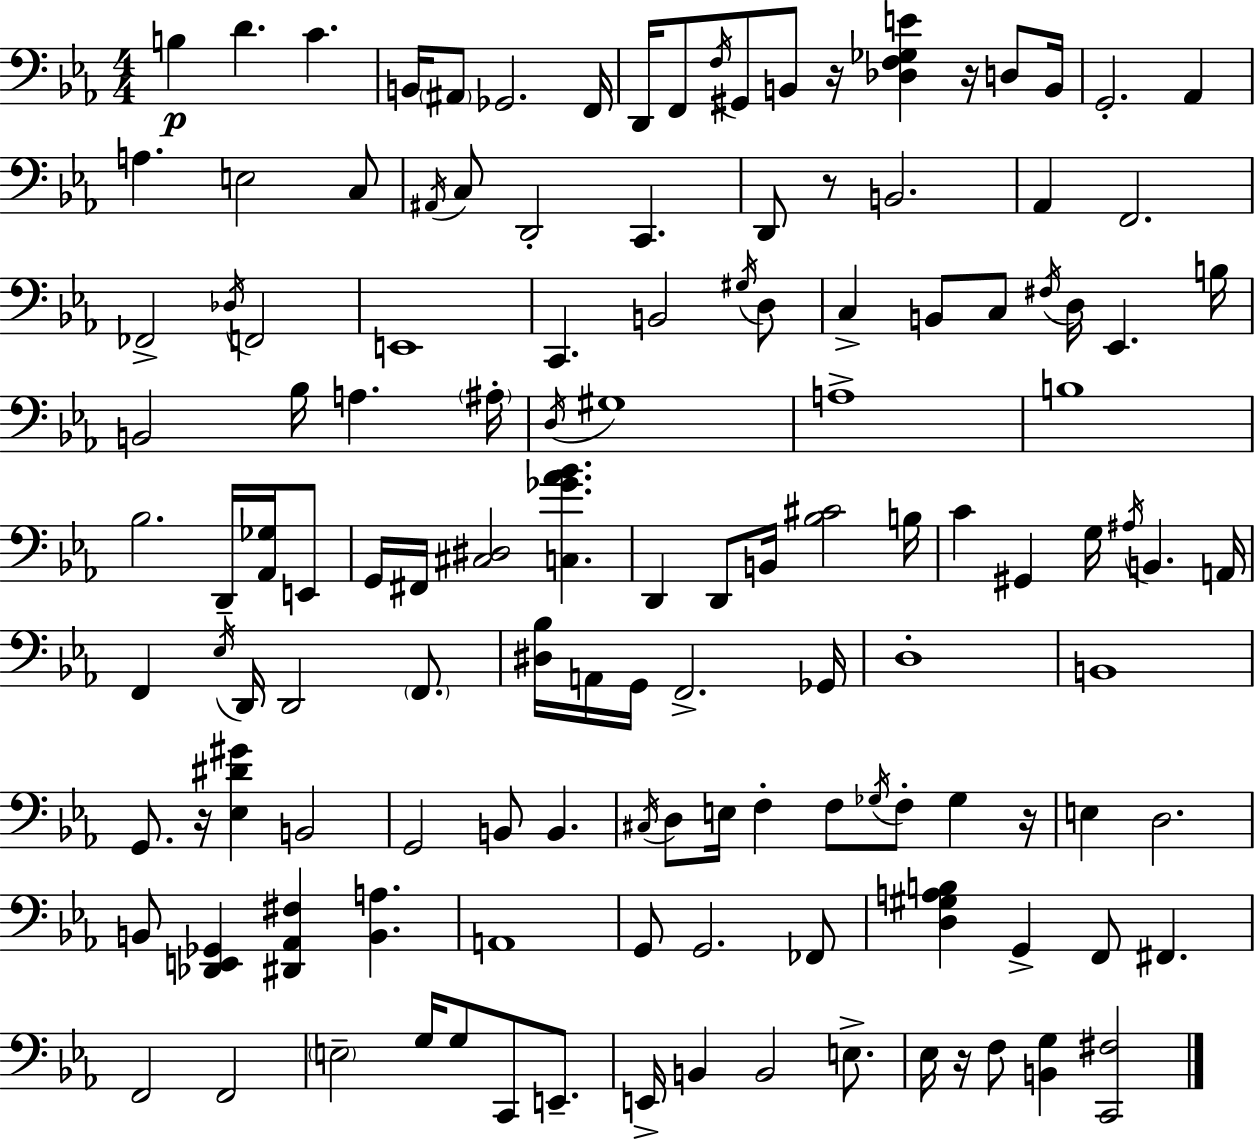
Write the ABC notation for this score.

X:1
T:
M:4/4
L:1/8
K:Cm clef=bass
!p!=B,2 D3 C3 | =B,,/2 ^A,, _G,,6 F,,/2 | D,,/2 F,, {/F,/2} ^G,, =B,, z/2 [_D,F,_G,=E]2 z/2 =D, =B,,/2 | .G,,6 A,,2 |
=A,3 =E,4 C, | {/^A,,/2} C, .D,,4 C,,3 | D,, z =B,,6 | A,,2 F,,6 |
!accent!_F,,4 {/_D,/2} =F,,4 | =E,,8 | C,,3 =B,,4 {/^G,/2} D, | !accent!C,2 =B,, C, {/^F,/2} D,/2 E,,3 =B,/2 |
=B,,4 _B,/2 =A,3 .^A,/2 | {/D,/2} ^G,8 | !accent!=A,8 | =B,8 |
B,6 !tenuto!D,,/2 [A,,_G,]/2 =E,, | G,,/2 ^F,,/2 [^C,^D,]4 [=C,_GAB]3 | D,,2 D,, =B,,/2 [_B,^C]4 =B,/2 | C2 ^G,,2 =G,/2 {/^A,/2} =B,,3 =A,,/2 |
F,,2 {/E,/2} D,,/2 D,,4 F,,3/2 | [^D,B,]/2 =A,,/2 G,,/2 !accent!F,,6 _G,,/2 | .D,8 | =B,,8 |
G,,3/2 z/2 [E,^D^G]2 =B,,4 | G,,4 =B,, =B,,3 | {/^C,/2} D, =E,/2 .F,2 F, {/_G,/2} .F, _G,2 z/2 | =E,2 D,6 |
=B,, [_D,,=E,,_G,,]2 [^D,,A,,^F,]2 [=B,,=A,]3 | =A,,8 | G,, G,,6 _F,, | [D,^G,=A,=B,]2 !accent!=G,,2 F,, ^F,,3 |
F,,4 F,,4 | !tenuto!=E,4 G,/2 G, C,, !tenuto!=E,,3/2 | !accent!=E,,/2 =B,,2 =B,,4 !accent!=E,3/2 | E,/2 z/2 F, [=B,,G,]2 [C,,^F,]4 |]